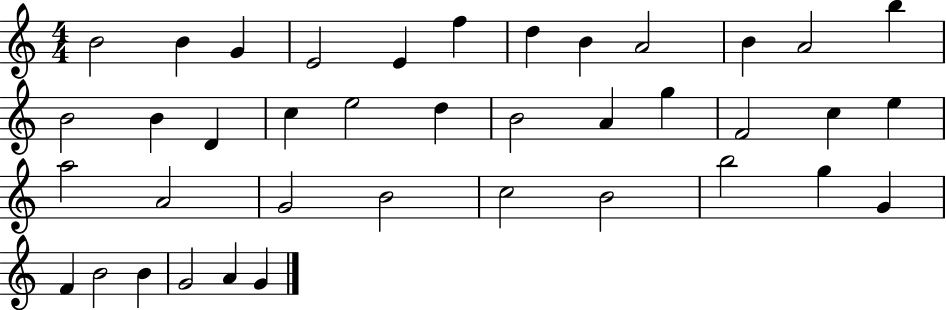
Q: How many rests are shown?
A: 0